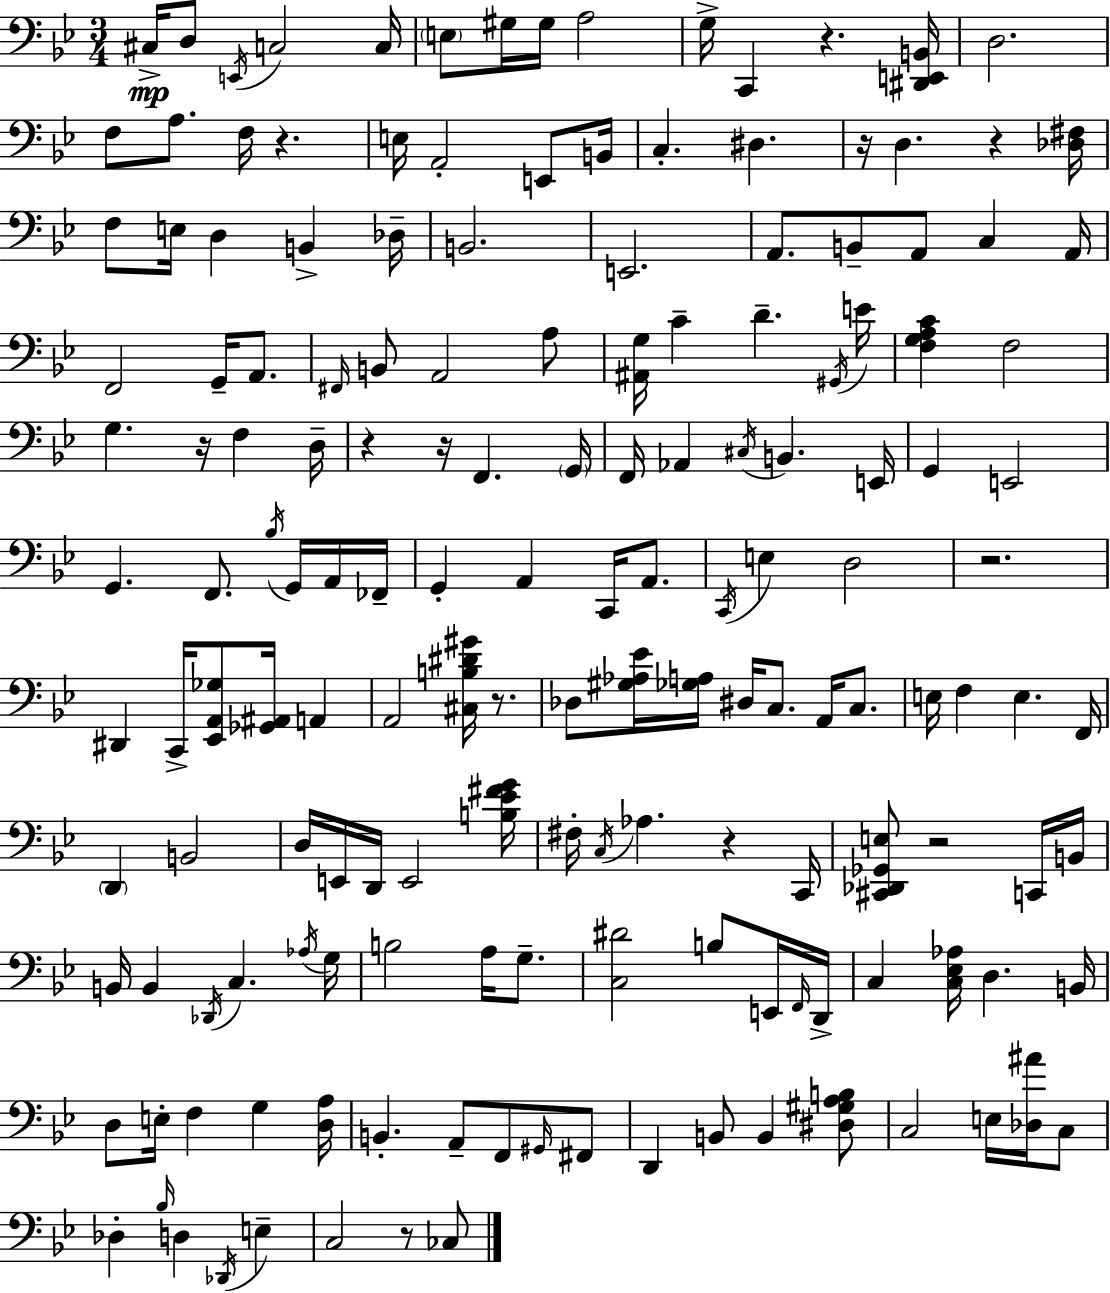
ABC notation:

X:1
T:
M:3/4
L:1/8
K:Bb clef=bass
!mp!!accent!^C,/2 D, {/=E,,/2} =C,4 =C,/2 | =E, ^G,/2 ^G,/2 A,4 | !accent!G,/2 C,,2 z3 [^D,,=E,,=B,,]/2 | D,6 |
F, A,3/2 F,/2 z3 | =E,/2 .A,,4 =E,, =B,,/2 | .C,3 ^D,3 | z/2 D,3 z2 [_D,^F,]/2 |
F, =E,/2 D,2 !accent!=B,,2 !tenuto!_D,/2 | =B,,6 | =E,,6 | A,,3/2 !tenuto!=B,, A,, C,2 A,,/2 |
F,,4 !tenuto!G,,/2 A,,3/2 | {^F,,/2} =B,, A,,4 A, | [^A,,G,]/2 !tenuto!C2 !tenuto!D3 {/^G,,/2} =E/2 | [F,G,A,C]2 F,4 |
G,3 z/2 F,2 !tenuto!D,/2 | z2 z/2 F,,3 G,,/2 | F,,/2 _A,,2 {/^C,/2} =B,,3 =E,,/2 | G,,2 =E,,4 |
G,,3 F,,3/2 {/B,/2} G,,/2 A,,/2 !tenuto!_F,,/2 | .G,,2 A,,2 C,,/2 A,,3/2 | {/C,,/2} =E,2 D,4 | z6 |
^D,,2 !accent!C,,/2 [E,,A,,_G,] [_G,,^A,,]/2 =A,,2 | A,,4 [^C,=B,^D^G]/2 z3/2 | _D, [^G,_A,E]/2 [_G,=A,]/2 ^D,/2 C,3/2 =A,,/2 C,3/2 | =E,/2 F,2 =E,3 F,,/2 |
D,,2 =B,,4 | D,/2 =E,,/2 D,,/2 =E,,4 [=B,_E^FG]/2 | .^F,/2 {/C,/2} _A,3 z2 C,,/2 | [^C,,_D,,_G,,=E,] z4 =C,,/2 =B,,/2 |
=B,,/2 =B,,2 {/_D,,/2} C,3 {/_A,/2} G,/2 | =B,4 A,/2 !tenuto!G,3/2 | [C,^D]4 =B, =E,,/2 {F,,/2} !accent!=D,,/2 | C,2 [C,E,_A,]/2 D,3 =B,,/2 |
D, .=E,/2 F,2 G,2 [D,A,]/2 | .=B,,3 !tenuto!A,, F,, {^G,,/2} ^F,, | D,,2 =B,, =B,,2 [^D,^G,A,=B,] | C,4 =E,/2 [_D,^A]/2 C, |
._D,2 {B,/2} =D,2 {/_D,,/2} !tenuto!=E,2 | C,4 z _C, |]